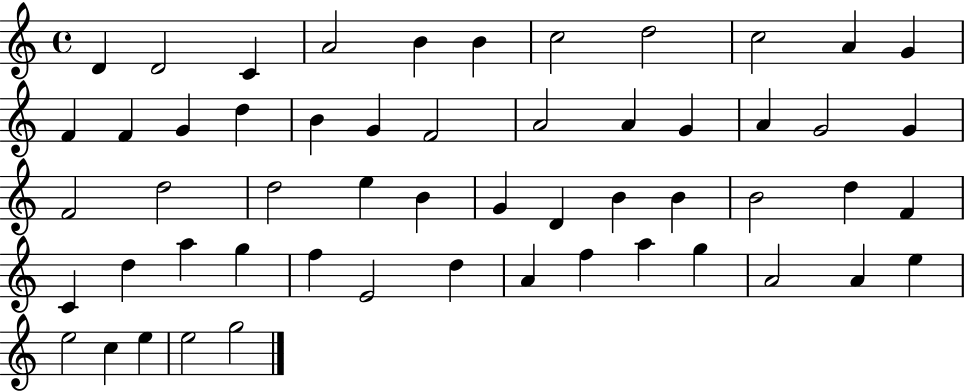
X:1
T:
M:C
L:1/8
K:C
D2 D4 C2 | A4 B2 B2 | c4 d4 | c4 A2 G2 |
F2 F2 G2 d2 | B2 G2 F4 | A4 A2 G2 | A2 G4 G2 |
F4 d4 | d4 e2 B2 | G2 D2 B2 B2 | B4 d2 F2 |
C2 d2 a2 g2 | f2 E4 d2 | A2 f2 a2 g2 | A4 A2 e2 |
e4 c2 e2 | e4 g4 |]